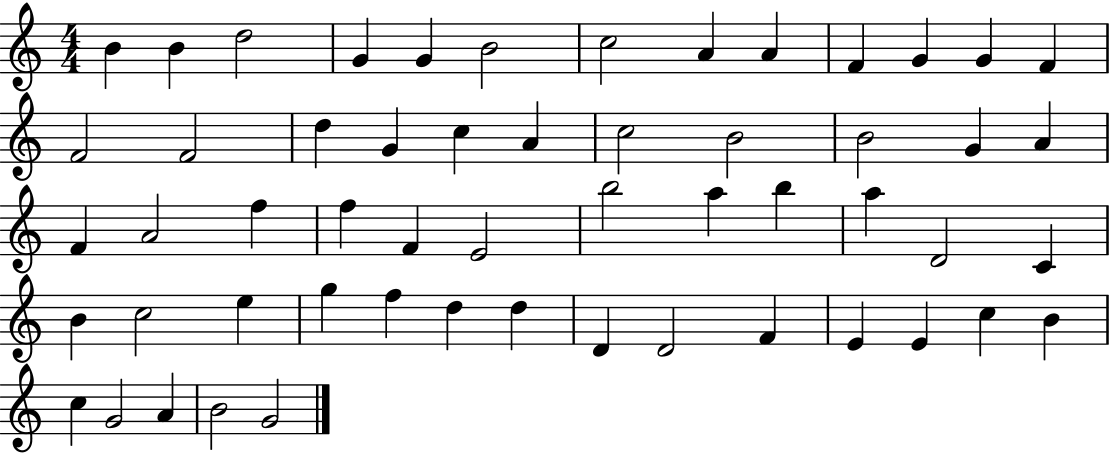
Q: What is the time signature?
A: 4/4